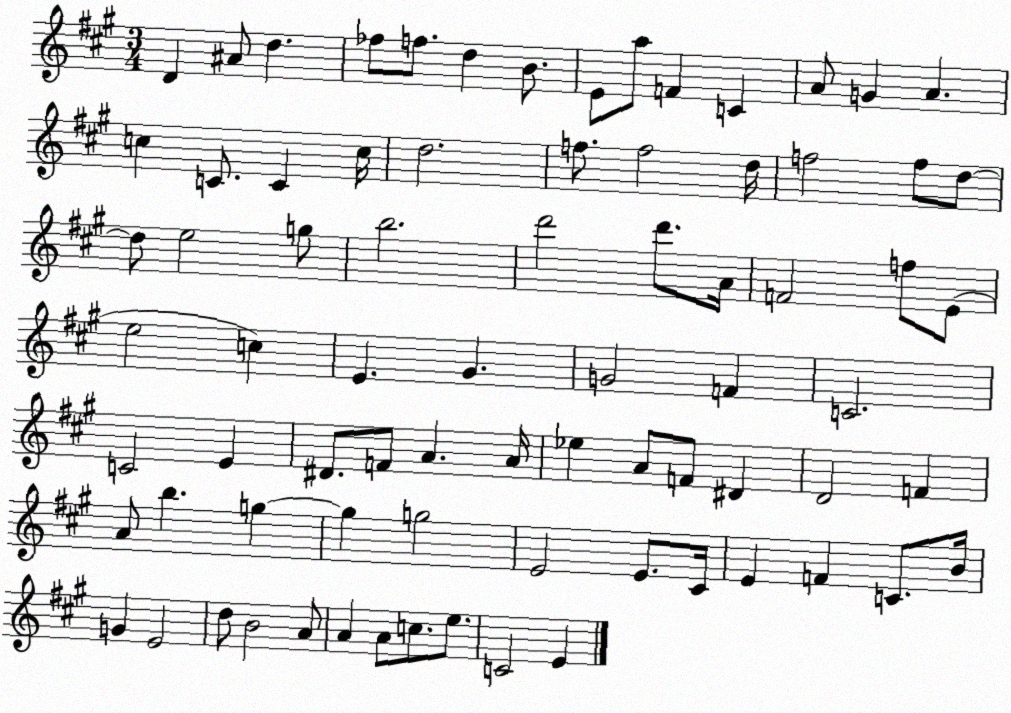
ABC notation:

X:1
T:
M:3/4
L:1/8
K:A
D2 ^A d3 | _f =f3/2 d2 B3/2 | E a =F2 =C2 | A =G2 A3 |
=c2 =C3/2 =C2 =c/2 | d6 | =f3/2 =f4 d/2 | =f4 =f d- |
d e4 =g | b6 | d'4 d'3/2 A/2 | =F4 =f (E |
e4 =c2) | E3 G3 | =G4 =F2 | =C6 |
=C4 E2 | ^D3/2 =F A3 A/2 | _e2 A =F ^D2 | D4 =F2 |
A b3 =g2- | =g2 =g4 | E4 E3/2 C/2 | E2 =F2 =C3/2 B/2 |
=G2 E4 | d B4 A | A2 A =c3/2 e3/2 | =C4 E2 |]